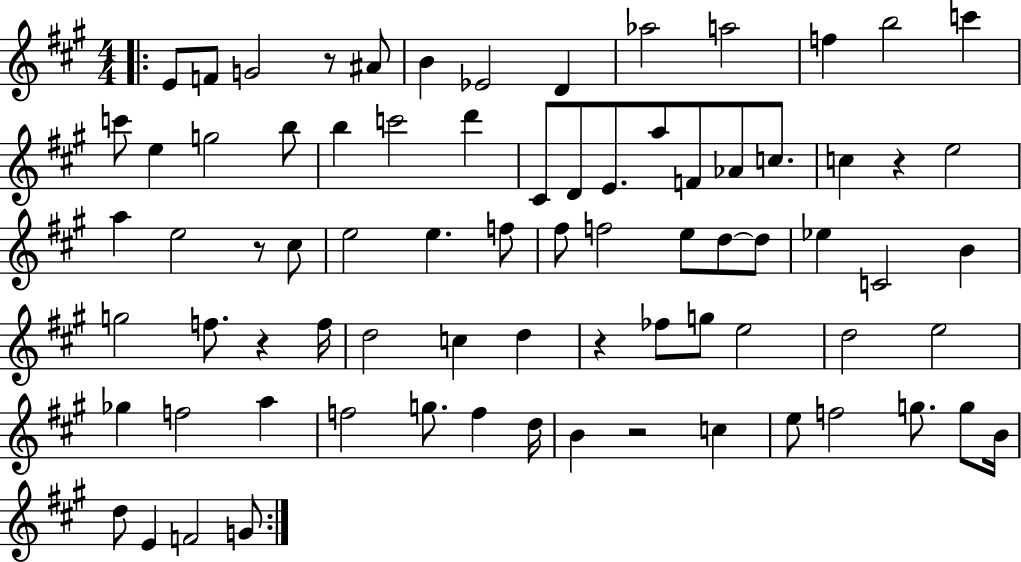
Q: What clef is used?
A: treble